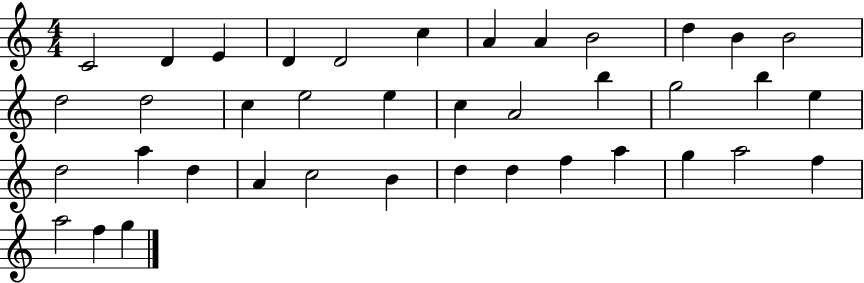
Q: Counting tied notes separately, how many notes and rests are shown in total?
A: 39